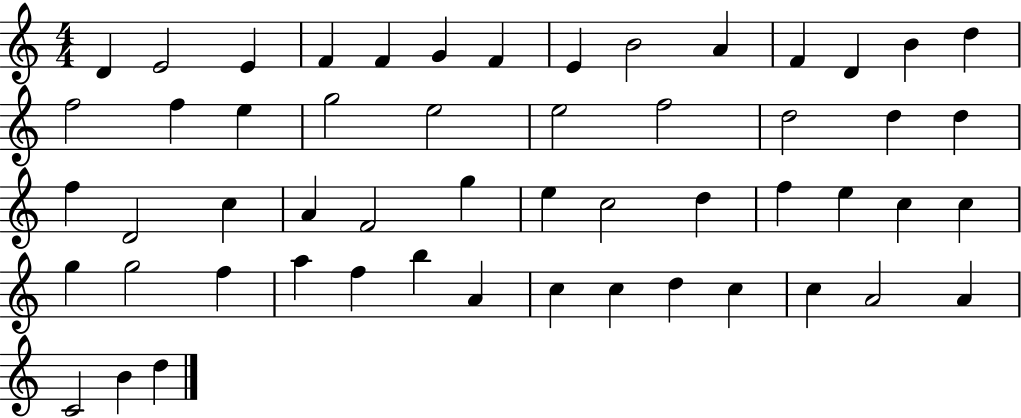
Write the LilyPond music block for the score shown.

{
  \clef treble
  \numericTimeSignature
  \time 4/4
  \key c \major
  d'4 e'2 e'4 | f'4 f'4 g'4 f'4 | e'4 b'2 a'4 | f'4 d'4 b'4 d''4 | \break f''2 f''4 e''4 | g''2 e''2 | e''2 f''2 | d''2 d''4 d''4 | \break f''4 d'2 c''4 | a'4 f'2 g''4 | e''4 c''2 d''4 | f''4 e''4 c''4 c''4 | \break g''4 g''2 f''4 | a''4 f''4 b''4 a'4 | c''4 c''4 d''4 c''4 | c''4 a'2 a'4 | \break c'2 b'4 d''4 | \bar "|."
}